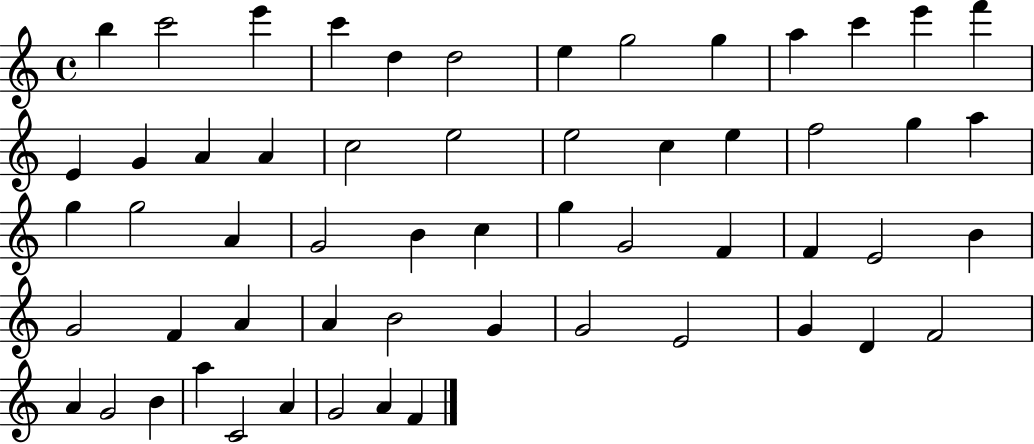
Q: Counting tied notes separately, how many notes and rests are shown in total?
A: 57